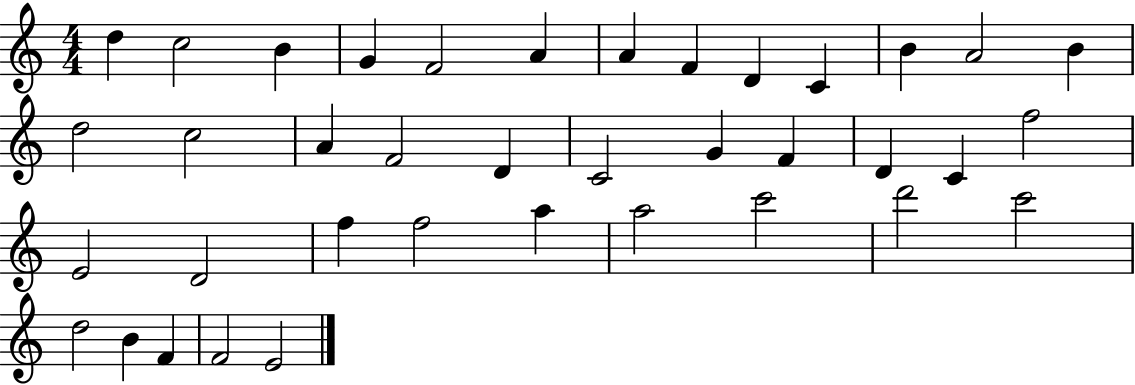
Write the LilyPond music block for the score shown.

{
  \clef treble
  \numericTimeSignature
  \time 4/4
  \key c \major
  d''4 c''2 b'4 | g'4 f'2 a'4 | a'4 f'4 d'4 c'4 | b'4 a'2 b'4 | \break d''2 c''2 | a'4 f'2 d'4 | c'2 g'4 f'4 | d'4 c'4 f''2 | \break e'2 d'2 | f''4 f''2 a''4 | a''2 c'''2 | d'''2 c'''2 | \break d''2 b'4 f'4 | f'2 e'2 | \bar "|."
}